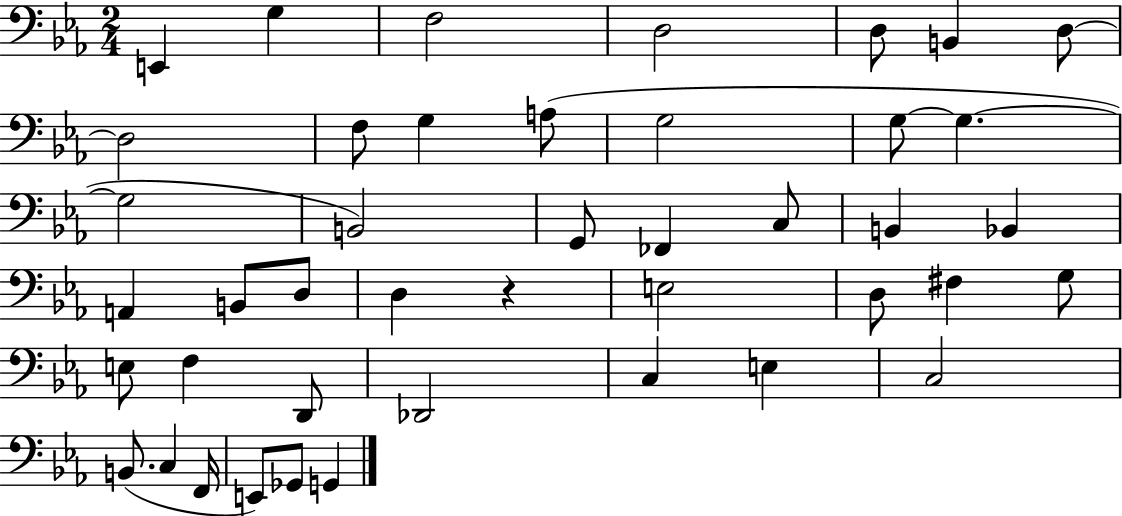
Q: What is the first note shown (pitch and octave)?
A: E2